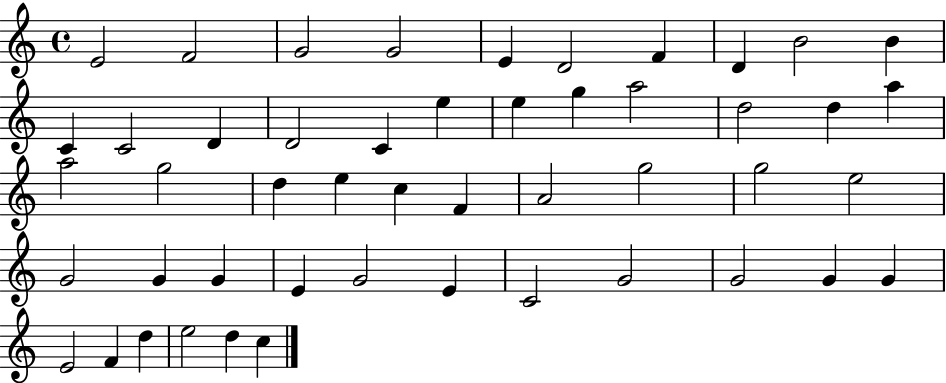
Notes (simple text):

E4/h F4/h G4/h G4/h E4/q D4/h F4/q D4/q B4/h B4/q C4/q C4/h D4/q D4/h C4/q E5/q E5/q G5/q A5/h D5/h D5/q A5/q A5/h G5/h D5/q E5/q C5/q F4/q A4/h G5/h G5/h E5/h G4/h G4/q G4/q E4/q G4/h E4/q C4/h G4/h G4/h G4/q G4/q E4/h F4/q D5/q E5/h D5/q C5/q